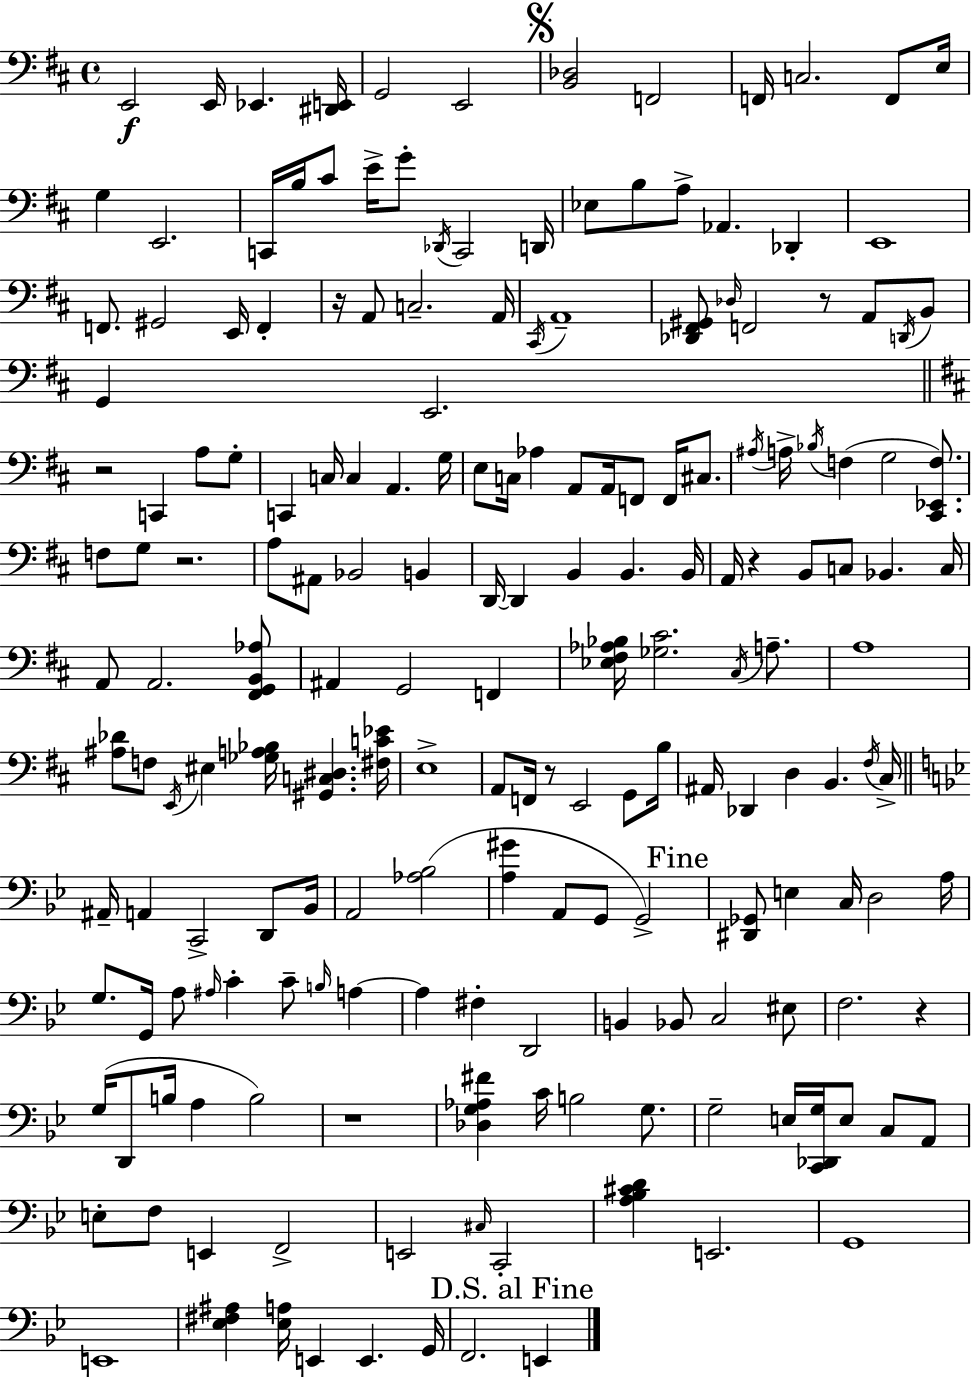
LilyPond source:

{
  \clef bass
  \time 4/4
  \defaultTimeSignature
  \key d \major
  e,2\f e,16 ees,4. <dis, e,>16 | g,2 e,2 | \mark \markup { \musicglyph "scripts.segno" } <b, des>2 f,2 | f,16 c2. f,8 e16 | \break g4 e,2. | c,16 b16 cis'8 e'16-> g'8-. \acciaccatura { des,16 } c,2 d,16 | ees8 b8 a8-> aes,4. des,4-. | e,1 | \break f,8. gis,2 e,16 f,4-. | r16 a,8 c2.-- a,16 | \acciaccatura { cis,16 } a,1-- | <des, fis, gis,>8 \grace { des16 } f,2 r8 a,8 \acciaccatura { d,16 } b,8 | \break g,4 e,2. | \bar "||" \break \key b \minor r2 c,4 a8 g8-. | c,4 c16 c4 a,4. g16 | e8 c16 aes4 a,8 a,16 f,8 f,16 cis8. | \acciaccatura { ais16 } a16-> \acciaccatura { bes16 }( f4 g2 <cis, ees, f>8.) | \break f8 g8 r2. | a8 ais,8 bes,2 b,4 | d,16~ d,4 b,4 b,4. b,16 | a,16 r4 b,8 c8 bes,4. c16 | \break a,8 a,2. <fis, g, b, aes>8 | ais,4 g,2 f,4 | <ees fis aes bes>16 <ges cis'>2. \acciaccatura { cis16 } a8.-- | a1 | \break <ais des'>8 f8 \acciaccatura { e,16 } eis4 <ges a bes>16 <gis, c dis>4. <fis c' ees'>16 | e1-> | a,8 f,16 r8 e,2 g,8 b16 | ais,16 des,4 d4 b,4. \acciaccatura { fis16 } cis16-> | \break \bar "||" \break \key bes \major ais,16-- a,4 c,2-> d,8 bes,16 | a,2 <aes bes>2( | <a gis'>4 a,8 g,8 g,2->) | \once \override Score.RehearsalMark.break-visibility = #begin-of-line-invisible \once \override Score.RehearsalMark.self-alignment-X = #RIGHT \mark "Fine" <dis, ges,>8 e4 c16 d2 a16 | \break g8. g,16 a8 \grace { ais16 } c'4-. c'8-- \grace { b16 } a4~ | a4 fis4-. d,2 | b,4 bes,8 c2 eis8 | f2. r4 | \break g16( d,8 b16 a4 b2) | r1 | <des g aes fis'>4 c'16 b2 g8. | g2-- e16 <c, des, g>16 e8 c8 a,8 | \break e8-. f8 e,4 f,2-> | e,2 \grace { cis16 } c,2-. | <a bes cis' d'>4 e,2. | g,1 | \break e,1 | <ees fis ais>4 <ees a>16 e,4 e,4. g,16 | f,2. e,4 | \once \override Score.RehearsalMark.break-visibility = #begin-of-line-invisible \once \override Score.RehearsalMark.self-alignment-X = #RIGHT \mark "D.S. al Fine" \bar "|."
}